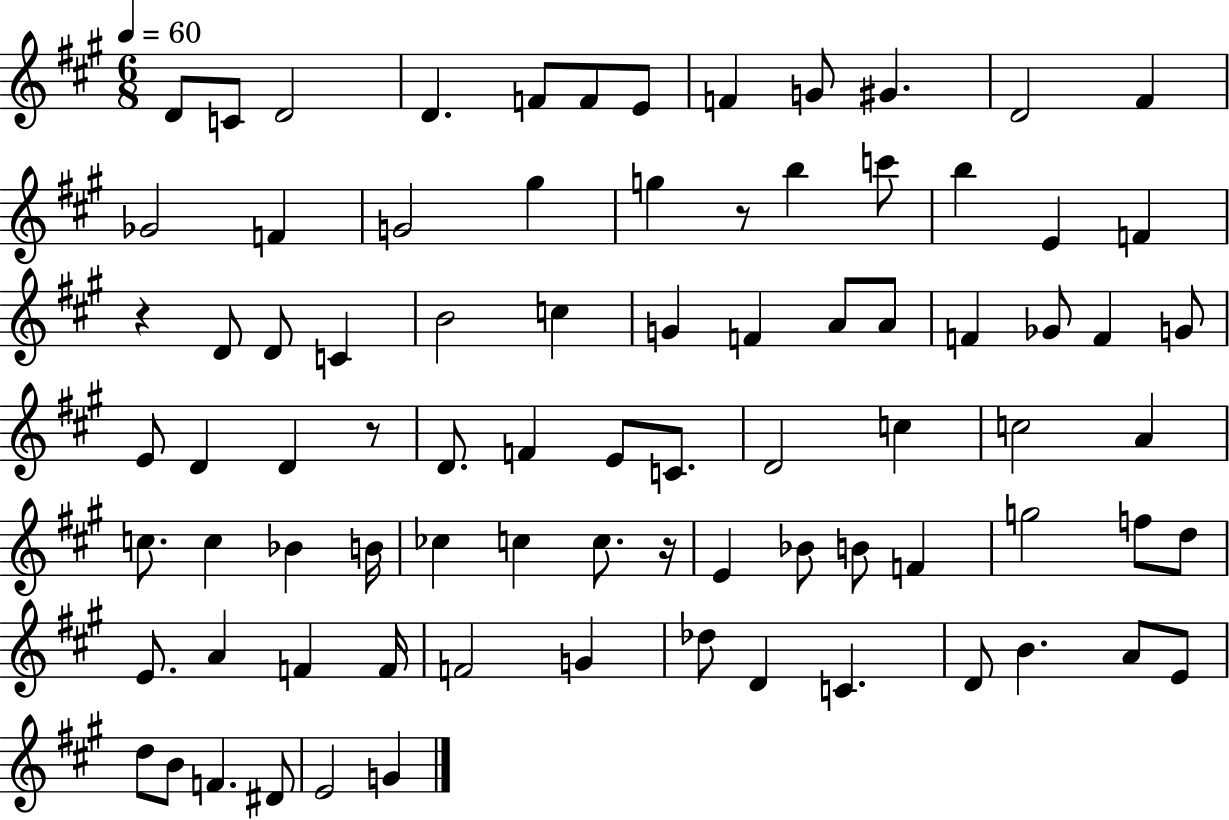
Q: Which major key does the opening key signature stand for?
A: A major